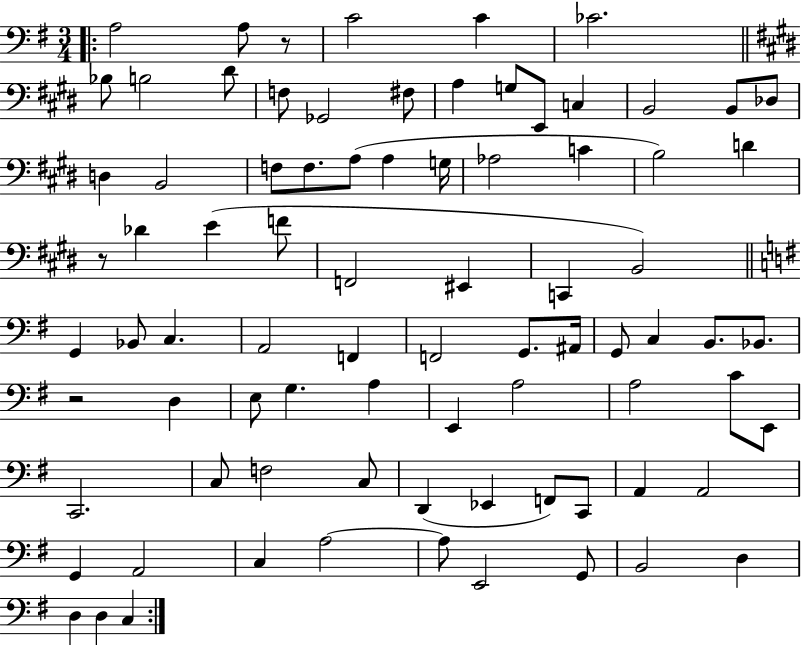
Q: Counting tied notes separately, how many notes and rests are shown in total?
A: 82